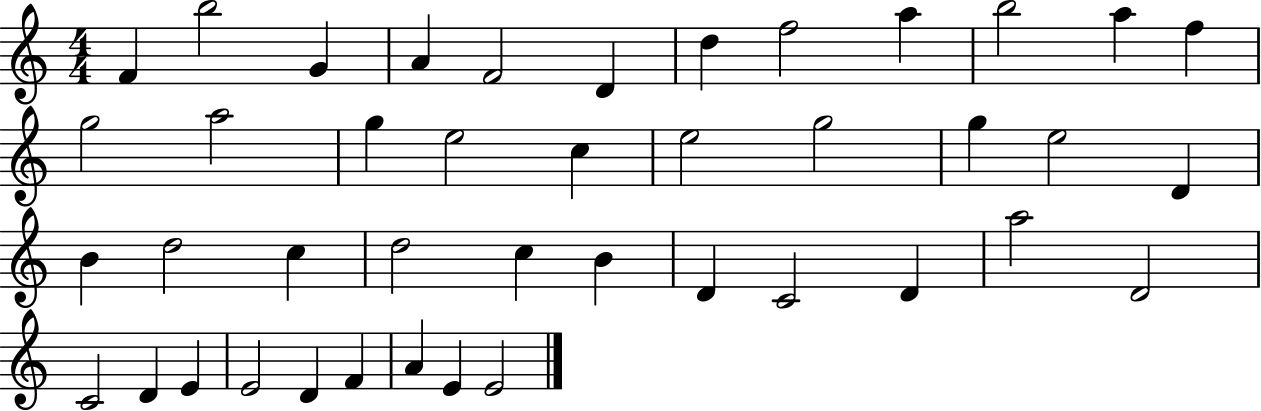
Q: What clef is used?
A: treble